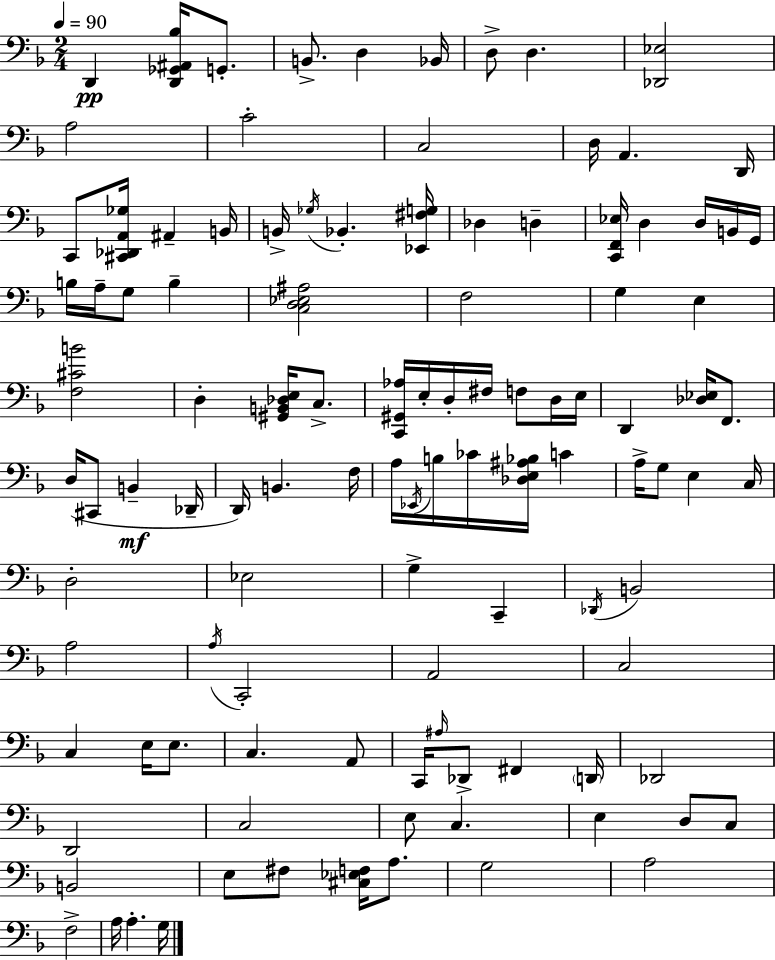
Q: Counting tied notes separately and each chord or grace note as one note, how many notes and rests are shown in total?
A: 109